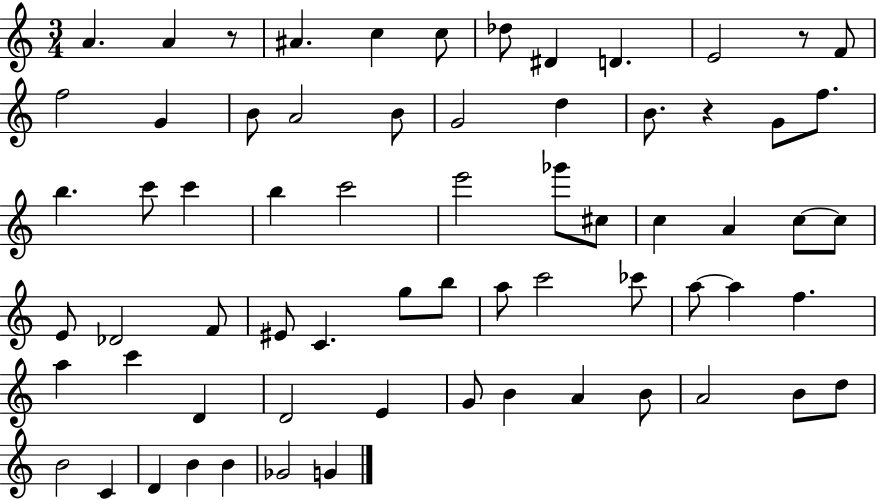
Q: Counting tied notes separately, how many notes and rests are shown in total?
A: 67